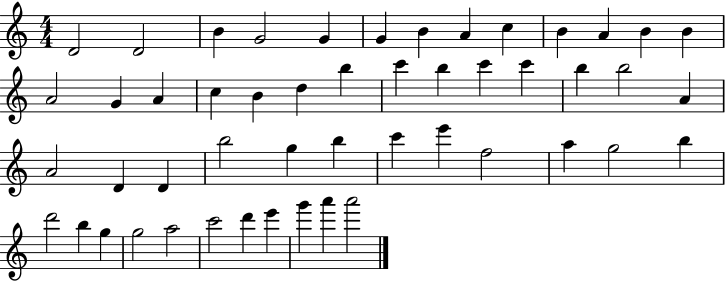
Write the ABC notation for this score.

X:1
T:
M:4/4
L:1/8
K:C
D4 D4 | B2 G4 G2 | G2 B2 A2 c2 | B2 A2 B2 B2 |
A4 G2 A2 | c2 B2 d2 b2 | c'2 b2 c'2 c'2 | b2 b4 A2 |
A4 D2 D2 | b4 g2 b2 | c'2 e'2 f4 | a2 g4 b2 |
d'4 b2 g2 | g4 a4 | c'4 d'2 e'2 | g'2 a'2 a'4 |]